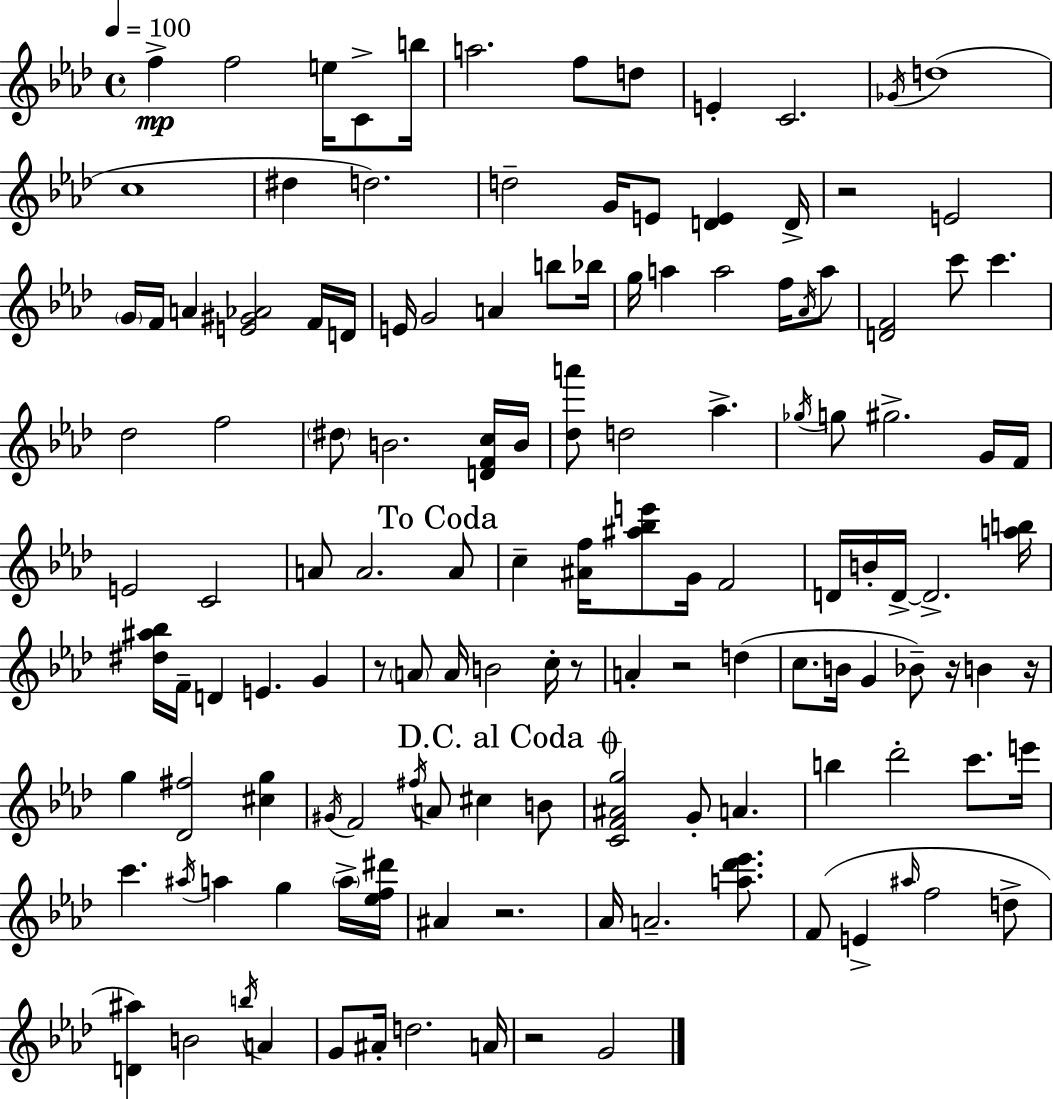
{
  \clef treble
  \time 4/4
  \defaultTimeSignature
  \key f \minor
  \tempo 4 = 100
  f''4->\mp f''2 e''16 c'8-> b''16 | a''2. f''8 d''8 | e'4-. c'2. | \acciaccatura { ges'16 } d''1( | \break c''1 | dis''4 d''2.) | d''2-- g'16 e'8 <d' e'>4 d'16-> | r2 e'2 | \break \parenthesize g'16 f'16 a'4 <e' gis' aes'>2 f'16 d'16 | e'16 g'2 a'4 b''8 bes''16 | g''16 a''4 a''2 f''16 \acciaccatura { aes'16 } a''8 | <d' f'>2 c'''8 c'''4. | \break des''2 f''2 | \parenthesize dis''8 b'2. <d' f' c''>16 b'16 | <des'' a'''>8 d''2 aes''4.-> | \acciaccatura { ges''16 } g''8 gis''2.-> g'16 f'16 | \break e'2 c'2 | a'8 a'2. a'8 | \once \override Score.RehearsalMark.break-visibility = #begin-of-line-invisible \once \override Score.RehearsalMark.self-alignment-X = #RIGHT \mark "To Coda" c''4-- <ais' f''>16 <ais'' bes'' e'''>8 g'16 f'2 | d'16 b'16-. d'16->~ d'2.-> <a'' b''>16 | \break <dis'' ais'' bes''>16 f'16-- d'4 e'4. g'4 | r8 \parenthesize a'8 a'16 b'2 c''16-. r8 | a'4-. r2 d''4( | c''8. b'16 g'4 bes'8--) r16 b'4 r16 | \break g''4 <des' fis''>2 <cis'' g''>4 | \acciaccatura { gis'16 } f'2 \acciaccatura { fis''16 } a'8 cis''4 b'8 | \once \override Score.RehearsalMark.break-visibility = #begin-of-line-invisible \once \override Score.RehearsalMark.self-alignment-X = #RIGHT \mark "D.C. al Coda" <>^\markup { \musicglyph "scripts.coda" } <c' f' ais' g''>2 g'8-. a'4. | b''4 des'''2-. c'''8. e'''16 | \break c'''4. \acciaccatura { ais''16 } a''4 g''4 \parenthesize a''16-> <ees'' f'' dis'''>16 | ais'4 r2. | aes'16 a'2.-- <a'' des''' ees'''>8. | f'8( e'4-> \grace { ais''16 } f''2 d''8-> | \break <d' ais''>4) b'2 \acciaccatura { b''16 } a'4 | g'8 ais'16-. d''2. a'16 | r2 g'2 | \bar "|."
}